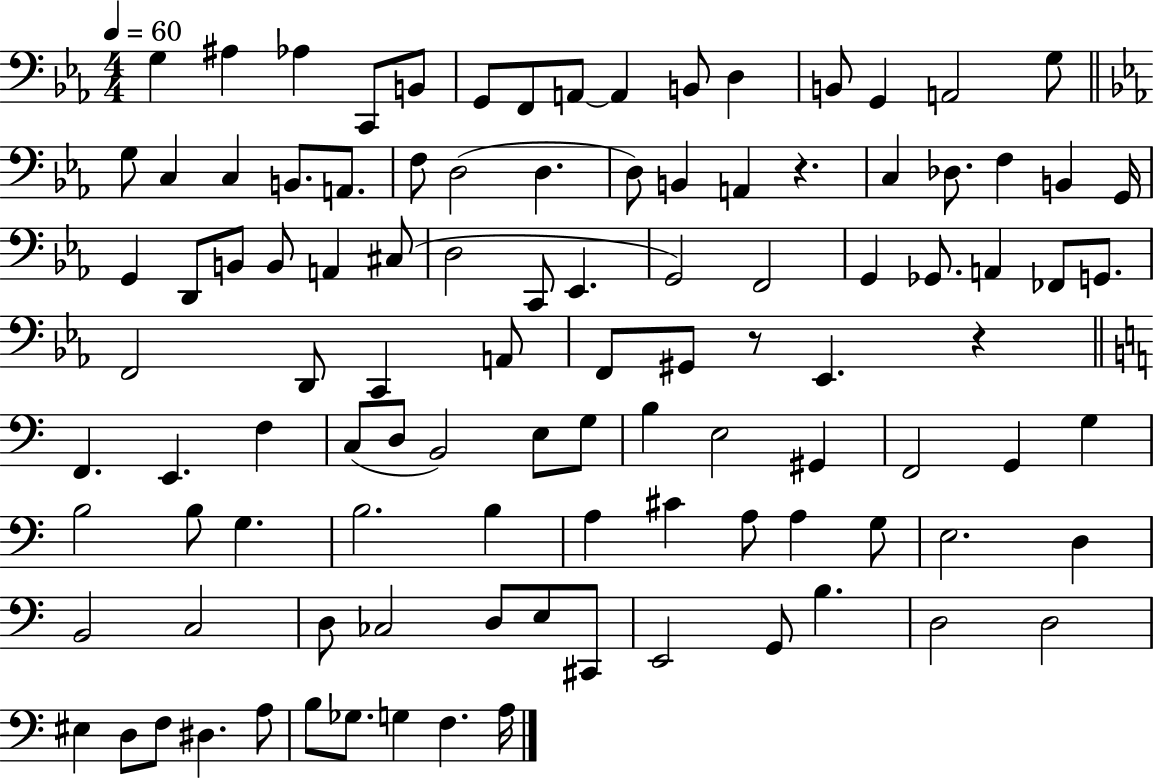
{
  \clef bass
  \numericTimeSignature
  \time 4/4
  \key ees \major
  \tempo 4 = 60
  g4 ais4 aes4 c,8 b,8 | g,8 f,8 a,8~ a,4 b,8 d4 | b,8 g,4 a,2 g8 | \bar "||" \break \key ees \major g8 c4 c4 b,8. a,8. | f8 d2( d4. | d8) b,4 a,4 r4. | c4 des8. f4 b,4 g,16 | \break g,4 d,8 b,8 b,8 a,4 cis8( | d2 c,8 ees,4. | g,2) f,2 | g,4 ges,8. a,4 fes,8 g,8. | \break f,2 d,8 c,4 a,8 | f,8 gis,8 r8 ees,4. r4 | \bar "||" \break \key c \major f,4. e,4. f4 | c8( d8 b,2) e8 g8 | b4 e2 gis,4 | f,2 g,4 g4 | \break b2 b8 g4. | b2. b4 | a4 cis'4 a8 a4 g8 | e2. d4 | \break b,2 c2 | d8 ces2 d8 e8 cis,8 | e,2 g,8 b4. | d2 d2 | \break eis4 d8 f8 dis4. a8 | b8 ges8. g4 f4. a16 | \bar "|."
}